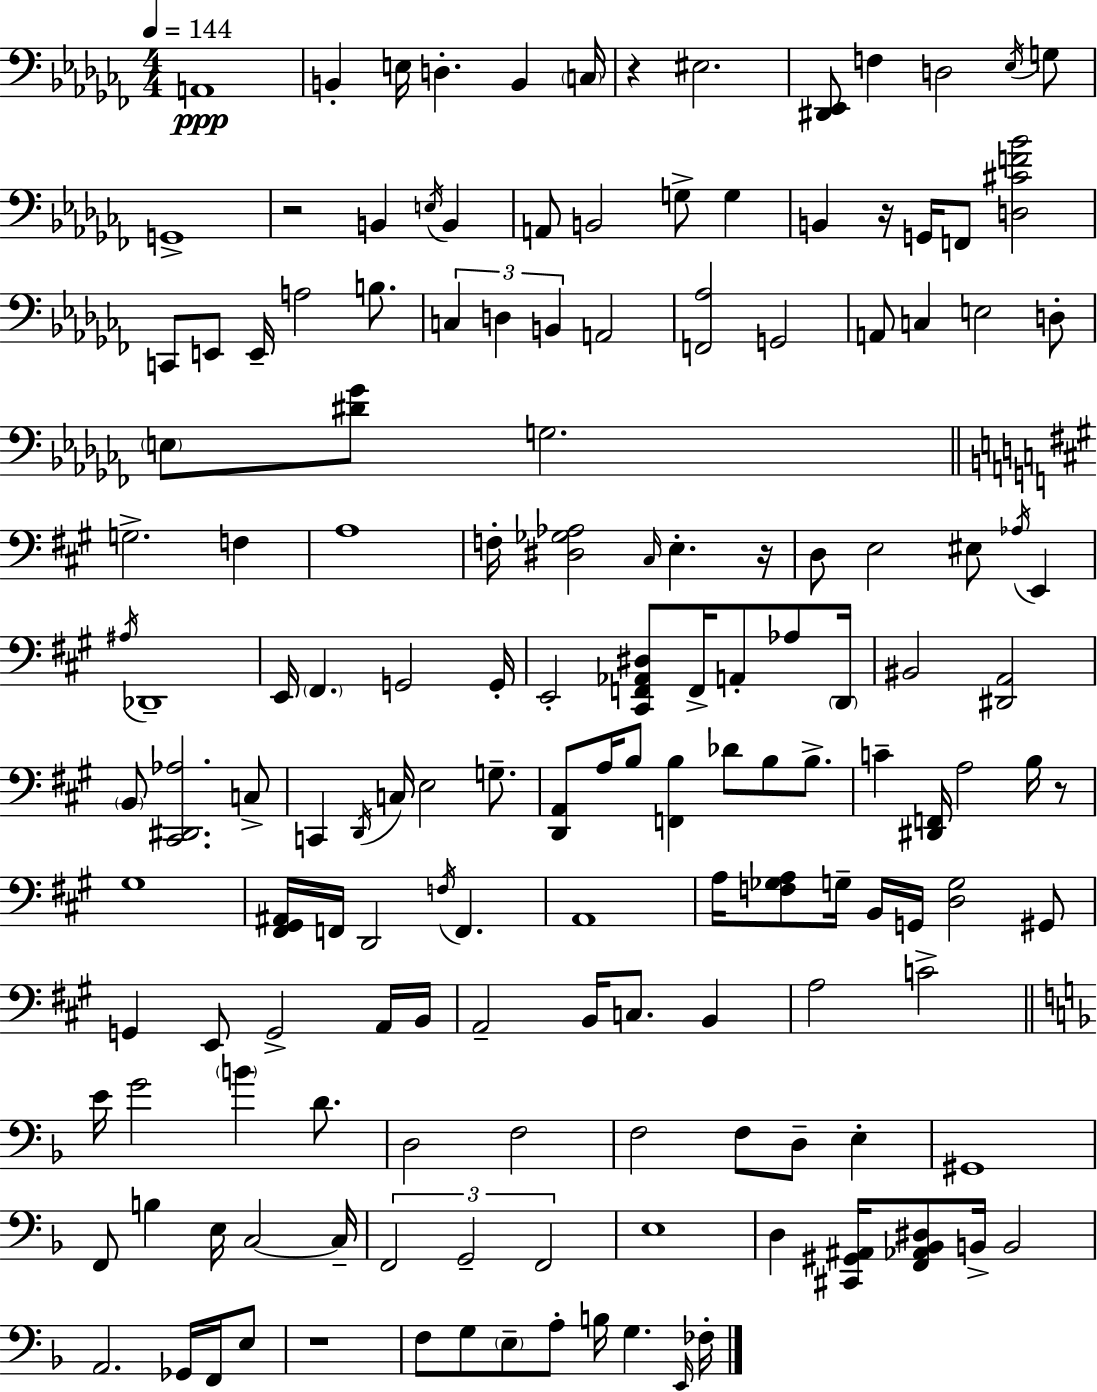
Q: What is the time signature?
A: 4/4